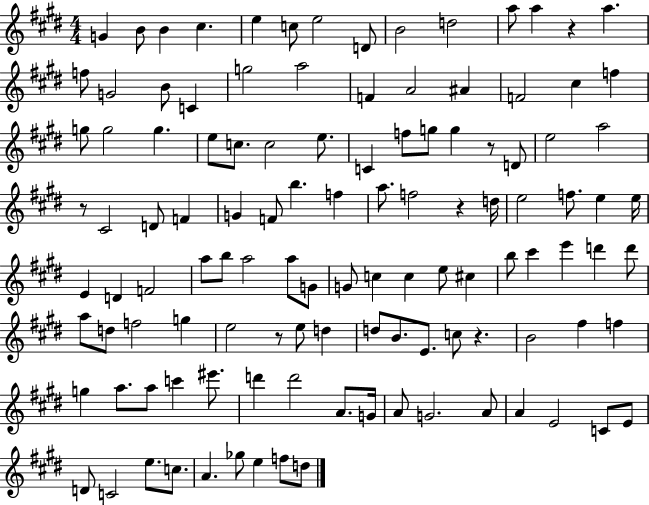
{
  \clef treble
  \numericTimeSignature
  \time 4/4
  \key e \major
  g'4 b'8 b'4 cis''4. | e''4 c''8 e''2 d'8 | b'2 d''2 | a''8 a''4 r4 a''4. | \break f''8 g'2 b'8 c'4 | g''2 a''2 | f'4 a'2 ais'4 | f'2 cis''4 f''4 | \break g''8 g''2 g''4. | e''8 c''8. c''2 e''8. | c'4 f''8 g''8 g''4 r8 d'8 | e''2 a''2 | \break r8 cis'2 d'8 f'4 | g'4 f'8 b''4. f''4 | a''8. f''2 r4 d''16 | e''2 f''8. e''4 e''16 | \break e'4 d'4 f'2 | a''8 b''8 a''2 a''8 g'8 | g'8 c''4 c''4 e''8 cis''4 | b''8 cis'''4 e'''4 d'''4 d'''8 | \break a''8 d''8 f''2 g''4 | e''2 r8 e''8 d''4 | d''8 b'8. e'8. c''8 r4. | b'2 fis''4 f''4 | \break g''4 a''8. a''8 c'''4 eis'''8. | d'''4 d'''2 a'8. g'16 | a'8 g'2. a'8 | a'4 e'2 c'8 e'8 | \break d'8 c'2 e''8. c''8. | a'4. ges''8 e''4 f''8 d''8 | \bar "|."
}